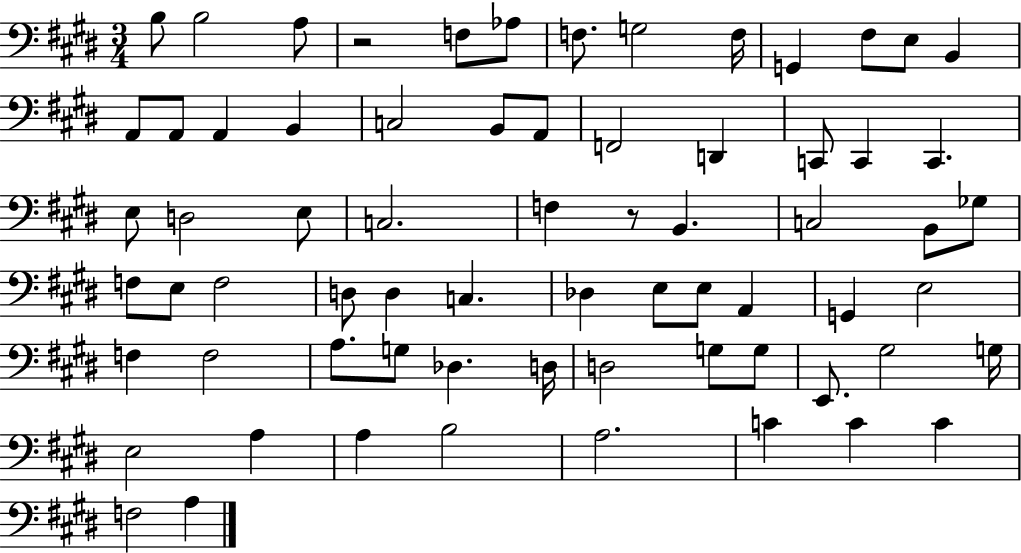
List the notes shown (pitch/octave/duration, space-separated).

B3/e B3/h A3/e R/h F3/e Ab3/e F3/e. G3/h F3/s G2/q F#3/e E3/e B2/q A2/e A2/e A2/q B2/q C3/h B2/e A2/e F2/h D2/q C2/e C2/q C2/q. E3/e D3/h E3/e C3/h. F3/q R/e B2/q. C3/h B2/e Gb3/e F3/e E3/e F3/h D3/e D3/q C3/q. Db3/q E3/e E3/e A2/q G2/q E3/h F3/q F3/h A3/e. G3/e Db3/q. D3/s D3/h G3/e G3/e E2/e. G#3/h G3/s E3/h A3/q A3/q B3/h A3/h. C4/q C4/q C4/q F3/h A3/q